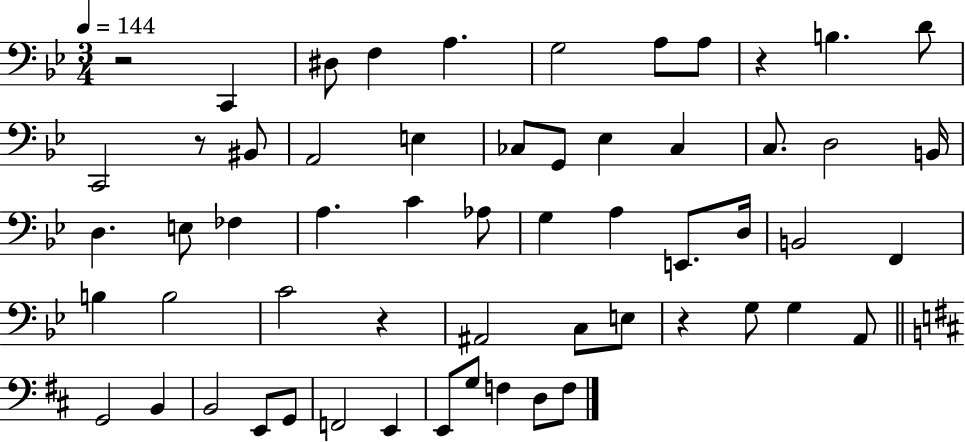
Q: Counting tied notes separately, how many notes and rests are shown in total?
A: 58